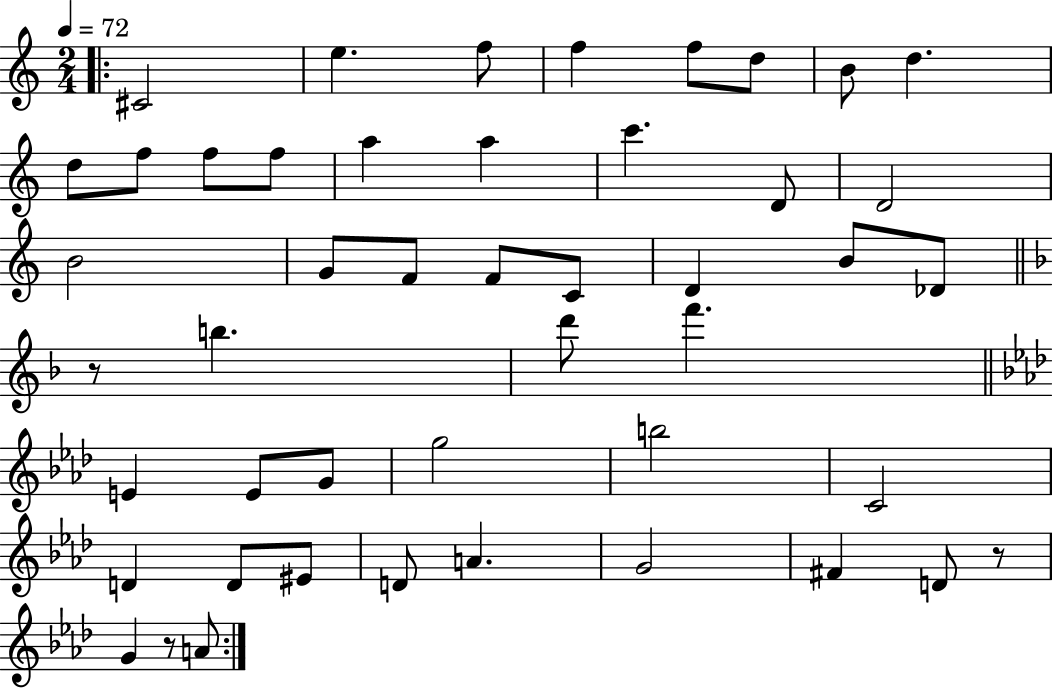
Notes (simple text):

C#4/h E5/q. F5/e F5/q F5/e D5/e B4/e D5/q. D5/e F5/e F5/e F5/e A5/q A5/q C6/q. D4/e D4/h B4/h G4/e F4/e F4/e C4/e D4/q B4/e Db4/e R/e B5/q. D6/e F6/q. E4/q E4/e G4/e G5/h B5/h C4/h D4/q D4/e E#4/e D4/e A4/q. G4/h F#4/q D4/e R/e G4/q R/e A4/e